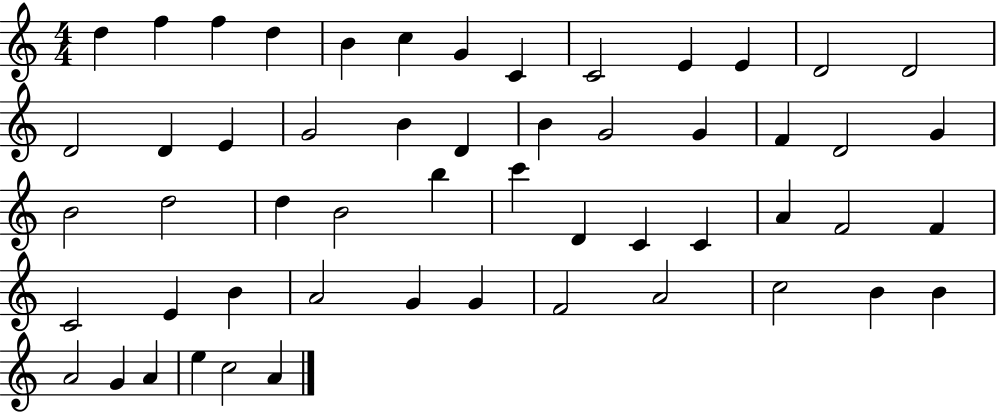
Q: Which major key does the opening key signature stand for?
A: C major